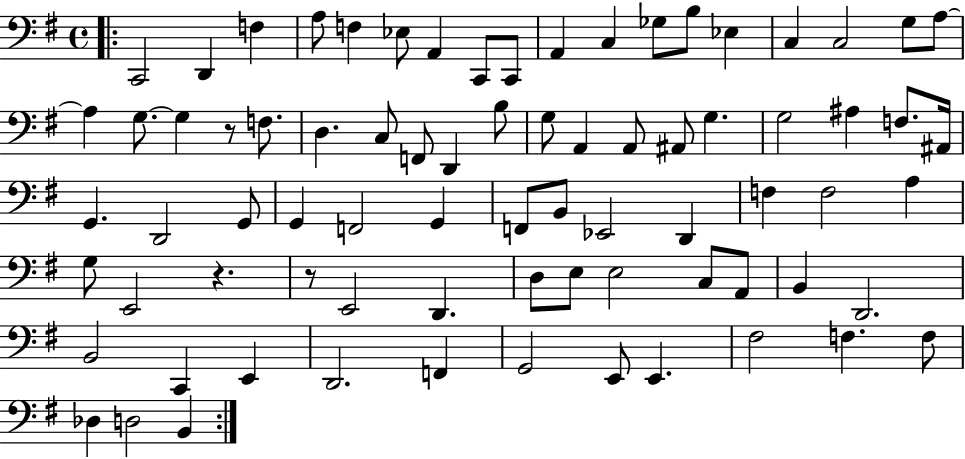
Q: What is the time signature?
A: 4/4